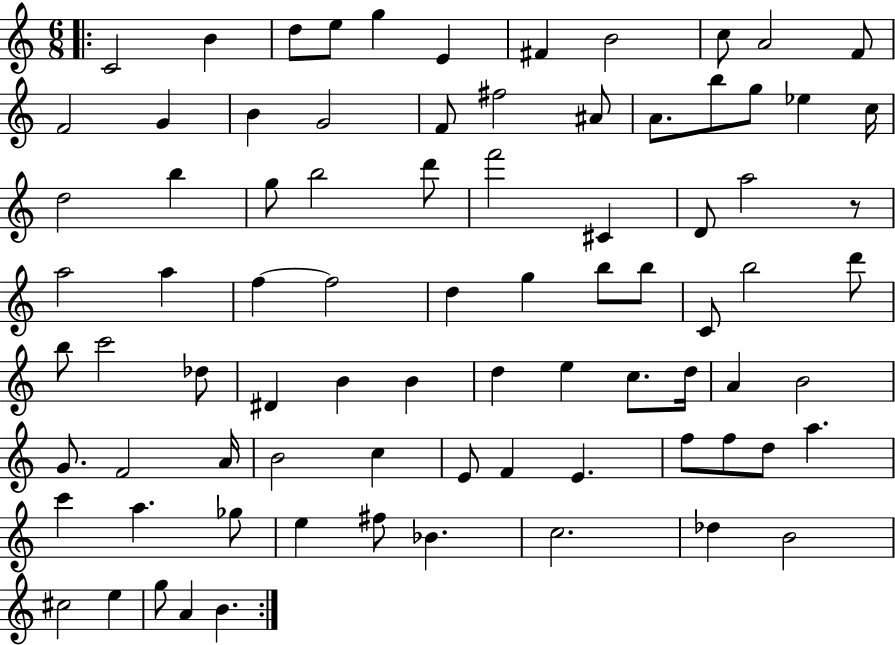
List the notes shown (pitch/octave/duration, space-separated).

C4/h B4/q D5/e E5/e G5/q E4/q F#4/q B4/h C5/e A4/h F4/e F4/h G4/q B4/q G4/h F4/e F#5/h A#4/e A4/e. B5/e G5/e Eb5/q C5/s D5/h B5/q G5/e B5/h D6/e F6/h C#4/q D4/e A5/h R/e A5/h A5/q F5/q F5/h D5/q G5/q B5/e B5/e C4/e B5/h D6/e B5/e C6/h Db5/e D#4/q B4/q B4/q D5/q E5/q C5/e. D5/s A4/q B4/h G4/e. F4/h A4/s B4/h C5/q E4/e F4/q E4/q. F5/e F5/e D5/e A5/q. C6/q A5/q. Gb5/e E5/q F#5/e Bb4/q. C5/h. Db5/q B4/h C#5/h E5/q G5/e A4/q B4/q.